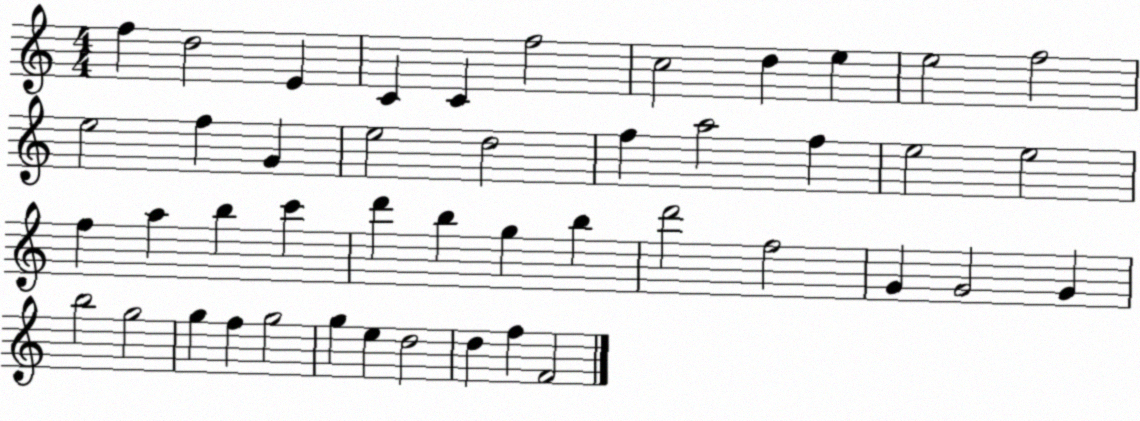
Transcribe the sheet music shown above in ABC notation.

X:1
T:
M:4/4
L:1/8
K:C
f2 d4 E2 | C2 C2 f4 | c4 d2 e2 | e4 f4 |
e4 f2 G2 | e4 d4 | f2 a4 f2 | e4 e4 |
f2 a2 b2 c'2 | d'2 b2 g2 b2 | d'4 f4 | G2 G4 G2 |
b4 g4 | g2 f2 g4 | g2 e2 d4 | d2 f2 F4 |]